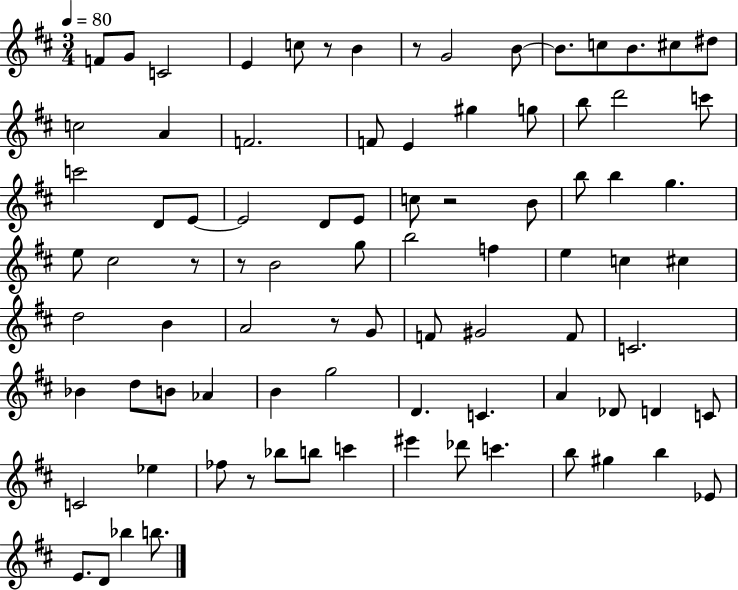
F4/e G4/e C4/h E4/q C5/e R/e B4/q R/e G4/h B4/e B4/e. C5/e B4/e. C#5/e D#5/e C5/h A4/q F4/h. F4/e E4/q G#5/q G5/e B5/e D6/h C6/e C6/h D4/e E4/e E4/h D4/e E4/e C5/e R/h B4/e B5/e B5/q G5/q. E5/e C#5/h R/e R/e B4/h G5/e B5/h F5/q E5/q C5/q C#5/q D5/h B4/q A4/h R/e G4/e F4/e G#4/h F4/e C4/h. Bb4/q D5/e B4/e Ab4/q B4/q G5/h D4/q. C4/q. A4/q Db4/e D4/q C4/e C4/h Eb5/q Fb5/e R/e Bb5/e B5/e C6/q E#6/q Db6/e C6/q. B5/e G#5/q B5/q Eb4/e E4/e. D4/e Bb5/q B5/e.